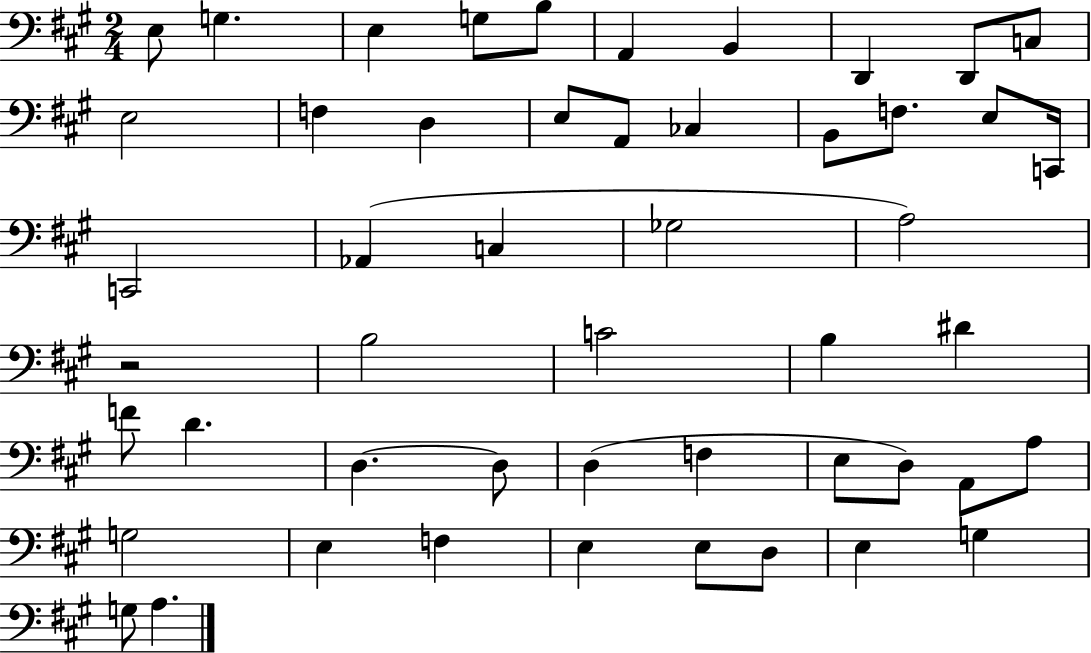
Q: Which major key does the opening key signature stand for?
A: A major